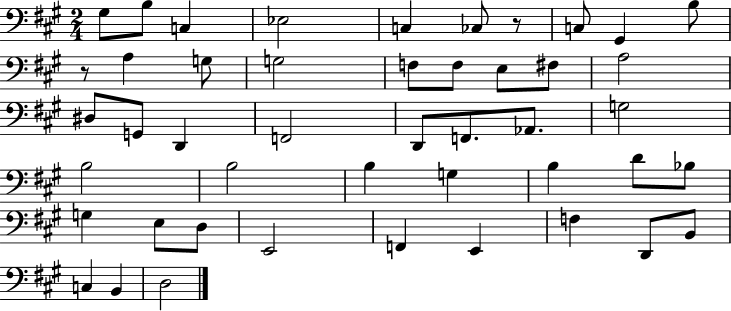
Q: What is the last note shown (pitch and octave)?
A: D3